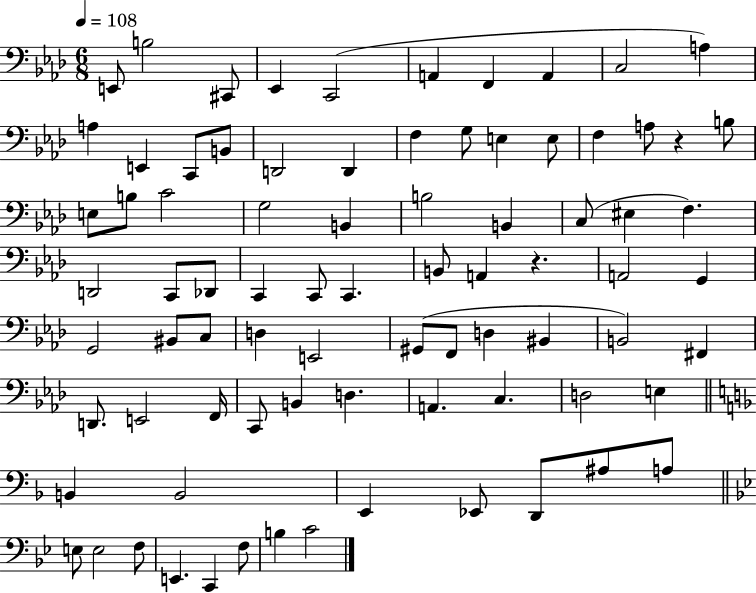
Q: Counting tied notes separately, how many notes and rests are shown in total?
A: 81